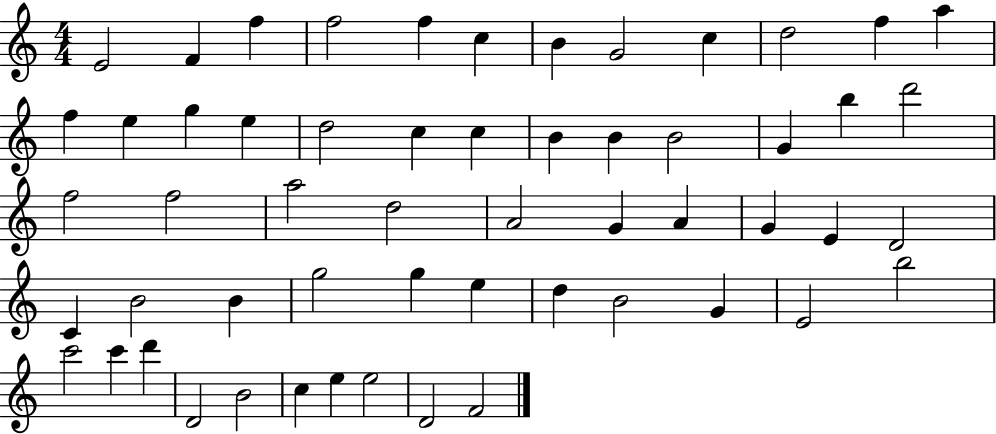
{
  \clef treble
  \numericTimeSignature
  \time 4/4
  \key c \major
  e'2 f'4 f''4 | f''2 f''4 c''4 | b'4 g'2 c''4 | d''2 f''4 a''4 | \break f''4 e''4 g''4 e''4 | d''2 c''4 c''4 | b'4 b'4 b'2 | g'4 b''4 d'''2 | \break f''2 f''2 | a''2 d''2 | a'2 g'4 a'4 | g'4 e'4 d'2 | \break c'4 b'2 b'4 | g''2 g''4 e''4 | d''4 b'2 g'4 | e'2 b''2 | \break c'''2 c'''4 d'''4 | d'2 b'2 | c''4 e''4 e''2 | d'2 f'2 | \break \bar "|."
}